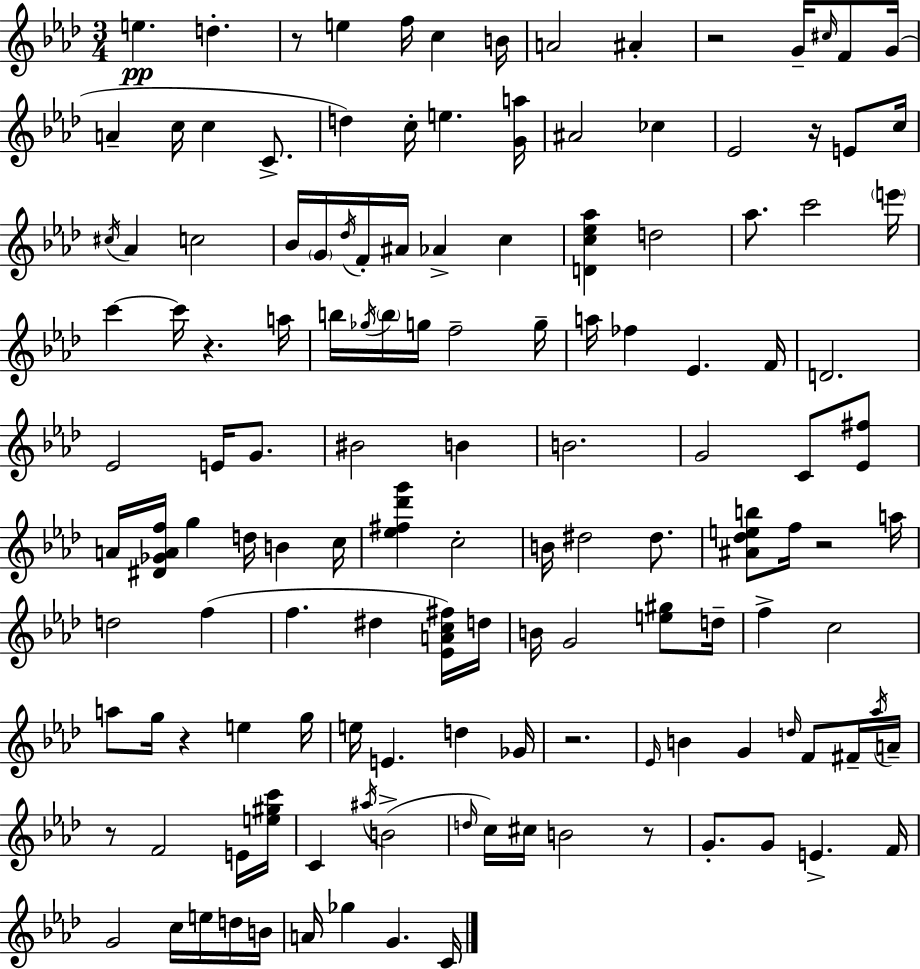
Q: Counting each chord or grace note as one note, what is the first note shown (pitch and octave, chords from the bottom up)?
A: E5